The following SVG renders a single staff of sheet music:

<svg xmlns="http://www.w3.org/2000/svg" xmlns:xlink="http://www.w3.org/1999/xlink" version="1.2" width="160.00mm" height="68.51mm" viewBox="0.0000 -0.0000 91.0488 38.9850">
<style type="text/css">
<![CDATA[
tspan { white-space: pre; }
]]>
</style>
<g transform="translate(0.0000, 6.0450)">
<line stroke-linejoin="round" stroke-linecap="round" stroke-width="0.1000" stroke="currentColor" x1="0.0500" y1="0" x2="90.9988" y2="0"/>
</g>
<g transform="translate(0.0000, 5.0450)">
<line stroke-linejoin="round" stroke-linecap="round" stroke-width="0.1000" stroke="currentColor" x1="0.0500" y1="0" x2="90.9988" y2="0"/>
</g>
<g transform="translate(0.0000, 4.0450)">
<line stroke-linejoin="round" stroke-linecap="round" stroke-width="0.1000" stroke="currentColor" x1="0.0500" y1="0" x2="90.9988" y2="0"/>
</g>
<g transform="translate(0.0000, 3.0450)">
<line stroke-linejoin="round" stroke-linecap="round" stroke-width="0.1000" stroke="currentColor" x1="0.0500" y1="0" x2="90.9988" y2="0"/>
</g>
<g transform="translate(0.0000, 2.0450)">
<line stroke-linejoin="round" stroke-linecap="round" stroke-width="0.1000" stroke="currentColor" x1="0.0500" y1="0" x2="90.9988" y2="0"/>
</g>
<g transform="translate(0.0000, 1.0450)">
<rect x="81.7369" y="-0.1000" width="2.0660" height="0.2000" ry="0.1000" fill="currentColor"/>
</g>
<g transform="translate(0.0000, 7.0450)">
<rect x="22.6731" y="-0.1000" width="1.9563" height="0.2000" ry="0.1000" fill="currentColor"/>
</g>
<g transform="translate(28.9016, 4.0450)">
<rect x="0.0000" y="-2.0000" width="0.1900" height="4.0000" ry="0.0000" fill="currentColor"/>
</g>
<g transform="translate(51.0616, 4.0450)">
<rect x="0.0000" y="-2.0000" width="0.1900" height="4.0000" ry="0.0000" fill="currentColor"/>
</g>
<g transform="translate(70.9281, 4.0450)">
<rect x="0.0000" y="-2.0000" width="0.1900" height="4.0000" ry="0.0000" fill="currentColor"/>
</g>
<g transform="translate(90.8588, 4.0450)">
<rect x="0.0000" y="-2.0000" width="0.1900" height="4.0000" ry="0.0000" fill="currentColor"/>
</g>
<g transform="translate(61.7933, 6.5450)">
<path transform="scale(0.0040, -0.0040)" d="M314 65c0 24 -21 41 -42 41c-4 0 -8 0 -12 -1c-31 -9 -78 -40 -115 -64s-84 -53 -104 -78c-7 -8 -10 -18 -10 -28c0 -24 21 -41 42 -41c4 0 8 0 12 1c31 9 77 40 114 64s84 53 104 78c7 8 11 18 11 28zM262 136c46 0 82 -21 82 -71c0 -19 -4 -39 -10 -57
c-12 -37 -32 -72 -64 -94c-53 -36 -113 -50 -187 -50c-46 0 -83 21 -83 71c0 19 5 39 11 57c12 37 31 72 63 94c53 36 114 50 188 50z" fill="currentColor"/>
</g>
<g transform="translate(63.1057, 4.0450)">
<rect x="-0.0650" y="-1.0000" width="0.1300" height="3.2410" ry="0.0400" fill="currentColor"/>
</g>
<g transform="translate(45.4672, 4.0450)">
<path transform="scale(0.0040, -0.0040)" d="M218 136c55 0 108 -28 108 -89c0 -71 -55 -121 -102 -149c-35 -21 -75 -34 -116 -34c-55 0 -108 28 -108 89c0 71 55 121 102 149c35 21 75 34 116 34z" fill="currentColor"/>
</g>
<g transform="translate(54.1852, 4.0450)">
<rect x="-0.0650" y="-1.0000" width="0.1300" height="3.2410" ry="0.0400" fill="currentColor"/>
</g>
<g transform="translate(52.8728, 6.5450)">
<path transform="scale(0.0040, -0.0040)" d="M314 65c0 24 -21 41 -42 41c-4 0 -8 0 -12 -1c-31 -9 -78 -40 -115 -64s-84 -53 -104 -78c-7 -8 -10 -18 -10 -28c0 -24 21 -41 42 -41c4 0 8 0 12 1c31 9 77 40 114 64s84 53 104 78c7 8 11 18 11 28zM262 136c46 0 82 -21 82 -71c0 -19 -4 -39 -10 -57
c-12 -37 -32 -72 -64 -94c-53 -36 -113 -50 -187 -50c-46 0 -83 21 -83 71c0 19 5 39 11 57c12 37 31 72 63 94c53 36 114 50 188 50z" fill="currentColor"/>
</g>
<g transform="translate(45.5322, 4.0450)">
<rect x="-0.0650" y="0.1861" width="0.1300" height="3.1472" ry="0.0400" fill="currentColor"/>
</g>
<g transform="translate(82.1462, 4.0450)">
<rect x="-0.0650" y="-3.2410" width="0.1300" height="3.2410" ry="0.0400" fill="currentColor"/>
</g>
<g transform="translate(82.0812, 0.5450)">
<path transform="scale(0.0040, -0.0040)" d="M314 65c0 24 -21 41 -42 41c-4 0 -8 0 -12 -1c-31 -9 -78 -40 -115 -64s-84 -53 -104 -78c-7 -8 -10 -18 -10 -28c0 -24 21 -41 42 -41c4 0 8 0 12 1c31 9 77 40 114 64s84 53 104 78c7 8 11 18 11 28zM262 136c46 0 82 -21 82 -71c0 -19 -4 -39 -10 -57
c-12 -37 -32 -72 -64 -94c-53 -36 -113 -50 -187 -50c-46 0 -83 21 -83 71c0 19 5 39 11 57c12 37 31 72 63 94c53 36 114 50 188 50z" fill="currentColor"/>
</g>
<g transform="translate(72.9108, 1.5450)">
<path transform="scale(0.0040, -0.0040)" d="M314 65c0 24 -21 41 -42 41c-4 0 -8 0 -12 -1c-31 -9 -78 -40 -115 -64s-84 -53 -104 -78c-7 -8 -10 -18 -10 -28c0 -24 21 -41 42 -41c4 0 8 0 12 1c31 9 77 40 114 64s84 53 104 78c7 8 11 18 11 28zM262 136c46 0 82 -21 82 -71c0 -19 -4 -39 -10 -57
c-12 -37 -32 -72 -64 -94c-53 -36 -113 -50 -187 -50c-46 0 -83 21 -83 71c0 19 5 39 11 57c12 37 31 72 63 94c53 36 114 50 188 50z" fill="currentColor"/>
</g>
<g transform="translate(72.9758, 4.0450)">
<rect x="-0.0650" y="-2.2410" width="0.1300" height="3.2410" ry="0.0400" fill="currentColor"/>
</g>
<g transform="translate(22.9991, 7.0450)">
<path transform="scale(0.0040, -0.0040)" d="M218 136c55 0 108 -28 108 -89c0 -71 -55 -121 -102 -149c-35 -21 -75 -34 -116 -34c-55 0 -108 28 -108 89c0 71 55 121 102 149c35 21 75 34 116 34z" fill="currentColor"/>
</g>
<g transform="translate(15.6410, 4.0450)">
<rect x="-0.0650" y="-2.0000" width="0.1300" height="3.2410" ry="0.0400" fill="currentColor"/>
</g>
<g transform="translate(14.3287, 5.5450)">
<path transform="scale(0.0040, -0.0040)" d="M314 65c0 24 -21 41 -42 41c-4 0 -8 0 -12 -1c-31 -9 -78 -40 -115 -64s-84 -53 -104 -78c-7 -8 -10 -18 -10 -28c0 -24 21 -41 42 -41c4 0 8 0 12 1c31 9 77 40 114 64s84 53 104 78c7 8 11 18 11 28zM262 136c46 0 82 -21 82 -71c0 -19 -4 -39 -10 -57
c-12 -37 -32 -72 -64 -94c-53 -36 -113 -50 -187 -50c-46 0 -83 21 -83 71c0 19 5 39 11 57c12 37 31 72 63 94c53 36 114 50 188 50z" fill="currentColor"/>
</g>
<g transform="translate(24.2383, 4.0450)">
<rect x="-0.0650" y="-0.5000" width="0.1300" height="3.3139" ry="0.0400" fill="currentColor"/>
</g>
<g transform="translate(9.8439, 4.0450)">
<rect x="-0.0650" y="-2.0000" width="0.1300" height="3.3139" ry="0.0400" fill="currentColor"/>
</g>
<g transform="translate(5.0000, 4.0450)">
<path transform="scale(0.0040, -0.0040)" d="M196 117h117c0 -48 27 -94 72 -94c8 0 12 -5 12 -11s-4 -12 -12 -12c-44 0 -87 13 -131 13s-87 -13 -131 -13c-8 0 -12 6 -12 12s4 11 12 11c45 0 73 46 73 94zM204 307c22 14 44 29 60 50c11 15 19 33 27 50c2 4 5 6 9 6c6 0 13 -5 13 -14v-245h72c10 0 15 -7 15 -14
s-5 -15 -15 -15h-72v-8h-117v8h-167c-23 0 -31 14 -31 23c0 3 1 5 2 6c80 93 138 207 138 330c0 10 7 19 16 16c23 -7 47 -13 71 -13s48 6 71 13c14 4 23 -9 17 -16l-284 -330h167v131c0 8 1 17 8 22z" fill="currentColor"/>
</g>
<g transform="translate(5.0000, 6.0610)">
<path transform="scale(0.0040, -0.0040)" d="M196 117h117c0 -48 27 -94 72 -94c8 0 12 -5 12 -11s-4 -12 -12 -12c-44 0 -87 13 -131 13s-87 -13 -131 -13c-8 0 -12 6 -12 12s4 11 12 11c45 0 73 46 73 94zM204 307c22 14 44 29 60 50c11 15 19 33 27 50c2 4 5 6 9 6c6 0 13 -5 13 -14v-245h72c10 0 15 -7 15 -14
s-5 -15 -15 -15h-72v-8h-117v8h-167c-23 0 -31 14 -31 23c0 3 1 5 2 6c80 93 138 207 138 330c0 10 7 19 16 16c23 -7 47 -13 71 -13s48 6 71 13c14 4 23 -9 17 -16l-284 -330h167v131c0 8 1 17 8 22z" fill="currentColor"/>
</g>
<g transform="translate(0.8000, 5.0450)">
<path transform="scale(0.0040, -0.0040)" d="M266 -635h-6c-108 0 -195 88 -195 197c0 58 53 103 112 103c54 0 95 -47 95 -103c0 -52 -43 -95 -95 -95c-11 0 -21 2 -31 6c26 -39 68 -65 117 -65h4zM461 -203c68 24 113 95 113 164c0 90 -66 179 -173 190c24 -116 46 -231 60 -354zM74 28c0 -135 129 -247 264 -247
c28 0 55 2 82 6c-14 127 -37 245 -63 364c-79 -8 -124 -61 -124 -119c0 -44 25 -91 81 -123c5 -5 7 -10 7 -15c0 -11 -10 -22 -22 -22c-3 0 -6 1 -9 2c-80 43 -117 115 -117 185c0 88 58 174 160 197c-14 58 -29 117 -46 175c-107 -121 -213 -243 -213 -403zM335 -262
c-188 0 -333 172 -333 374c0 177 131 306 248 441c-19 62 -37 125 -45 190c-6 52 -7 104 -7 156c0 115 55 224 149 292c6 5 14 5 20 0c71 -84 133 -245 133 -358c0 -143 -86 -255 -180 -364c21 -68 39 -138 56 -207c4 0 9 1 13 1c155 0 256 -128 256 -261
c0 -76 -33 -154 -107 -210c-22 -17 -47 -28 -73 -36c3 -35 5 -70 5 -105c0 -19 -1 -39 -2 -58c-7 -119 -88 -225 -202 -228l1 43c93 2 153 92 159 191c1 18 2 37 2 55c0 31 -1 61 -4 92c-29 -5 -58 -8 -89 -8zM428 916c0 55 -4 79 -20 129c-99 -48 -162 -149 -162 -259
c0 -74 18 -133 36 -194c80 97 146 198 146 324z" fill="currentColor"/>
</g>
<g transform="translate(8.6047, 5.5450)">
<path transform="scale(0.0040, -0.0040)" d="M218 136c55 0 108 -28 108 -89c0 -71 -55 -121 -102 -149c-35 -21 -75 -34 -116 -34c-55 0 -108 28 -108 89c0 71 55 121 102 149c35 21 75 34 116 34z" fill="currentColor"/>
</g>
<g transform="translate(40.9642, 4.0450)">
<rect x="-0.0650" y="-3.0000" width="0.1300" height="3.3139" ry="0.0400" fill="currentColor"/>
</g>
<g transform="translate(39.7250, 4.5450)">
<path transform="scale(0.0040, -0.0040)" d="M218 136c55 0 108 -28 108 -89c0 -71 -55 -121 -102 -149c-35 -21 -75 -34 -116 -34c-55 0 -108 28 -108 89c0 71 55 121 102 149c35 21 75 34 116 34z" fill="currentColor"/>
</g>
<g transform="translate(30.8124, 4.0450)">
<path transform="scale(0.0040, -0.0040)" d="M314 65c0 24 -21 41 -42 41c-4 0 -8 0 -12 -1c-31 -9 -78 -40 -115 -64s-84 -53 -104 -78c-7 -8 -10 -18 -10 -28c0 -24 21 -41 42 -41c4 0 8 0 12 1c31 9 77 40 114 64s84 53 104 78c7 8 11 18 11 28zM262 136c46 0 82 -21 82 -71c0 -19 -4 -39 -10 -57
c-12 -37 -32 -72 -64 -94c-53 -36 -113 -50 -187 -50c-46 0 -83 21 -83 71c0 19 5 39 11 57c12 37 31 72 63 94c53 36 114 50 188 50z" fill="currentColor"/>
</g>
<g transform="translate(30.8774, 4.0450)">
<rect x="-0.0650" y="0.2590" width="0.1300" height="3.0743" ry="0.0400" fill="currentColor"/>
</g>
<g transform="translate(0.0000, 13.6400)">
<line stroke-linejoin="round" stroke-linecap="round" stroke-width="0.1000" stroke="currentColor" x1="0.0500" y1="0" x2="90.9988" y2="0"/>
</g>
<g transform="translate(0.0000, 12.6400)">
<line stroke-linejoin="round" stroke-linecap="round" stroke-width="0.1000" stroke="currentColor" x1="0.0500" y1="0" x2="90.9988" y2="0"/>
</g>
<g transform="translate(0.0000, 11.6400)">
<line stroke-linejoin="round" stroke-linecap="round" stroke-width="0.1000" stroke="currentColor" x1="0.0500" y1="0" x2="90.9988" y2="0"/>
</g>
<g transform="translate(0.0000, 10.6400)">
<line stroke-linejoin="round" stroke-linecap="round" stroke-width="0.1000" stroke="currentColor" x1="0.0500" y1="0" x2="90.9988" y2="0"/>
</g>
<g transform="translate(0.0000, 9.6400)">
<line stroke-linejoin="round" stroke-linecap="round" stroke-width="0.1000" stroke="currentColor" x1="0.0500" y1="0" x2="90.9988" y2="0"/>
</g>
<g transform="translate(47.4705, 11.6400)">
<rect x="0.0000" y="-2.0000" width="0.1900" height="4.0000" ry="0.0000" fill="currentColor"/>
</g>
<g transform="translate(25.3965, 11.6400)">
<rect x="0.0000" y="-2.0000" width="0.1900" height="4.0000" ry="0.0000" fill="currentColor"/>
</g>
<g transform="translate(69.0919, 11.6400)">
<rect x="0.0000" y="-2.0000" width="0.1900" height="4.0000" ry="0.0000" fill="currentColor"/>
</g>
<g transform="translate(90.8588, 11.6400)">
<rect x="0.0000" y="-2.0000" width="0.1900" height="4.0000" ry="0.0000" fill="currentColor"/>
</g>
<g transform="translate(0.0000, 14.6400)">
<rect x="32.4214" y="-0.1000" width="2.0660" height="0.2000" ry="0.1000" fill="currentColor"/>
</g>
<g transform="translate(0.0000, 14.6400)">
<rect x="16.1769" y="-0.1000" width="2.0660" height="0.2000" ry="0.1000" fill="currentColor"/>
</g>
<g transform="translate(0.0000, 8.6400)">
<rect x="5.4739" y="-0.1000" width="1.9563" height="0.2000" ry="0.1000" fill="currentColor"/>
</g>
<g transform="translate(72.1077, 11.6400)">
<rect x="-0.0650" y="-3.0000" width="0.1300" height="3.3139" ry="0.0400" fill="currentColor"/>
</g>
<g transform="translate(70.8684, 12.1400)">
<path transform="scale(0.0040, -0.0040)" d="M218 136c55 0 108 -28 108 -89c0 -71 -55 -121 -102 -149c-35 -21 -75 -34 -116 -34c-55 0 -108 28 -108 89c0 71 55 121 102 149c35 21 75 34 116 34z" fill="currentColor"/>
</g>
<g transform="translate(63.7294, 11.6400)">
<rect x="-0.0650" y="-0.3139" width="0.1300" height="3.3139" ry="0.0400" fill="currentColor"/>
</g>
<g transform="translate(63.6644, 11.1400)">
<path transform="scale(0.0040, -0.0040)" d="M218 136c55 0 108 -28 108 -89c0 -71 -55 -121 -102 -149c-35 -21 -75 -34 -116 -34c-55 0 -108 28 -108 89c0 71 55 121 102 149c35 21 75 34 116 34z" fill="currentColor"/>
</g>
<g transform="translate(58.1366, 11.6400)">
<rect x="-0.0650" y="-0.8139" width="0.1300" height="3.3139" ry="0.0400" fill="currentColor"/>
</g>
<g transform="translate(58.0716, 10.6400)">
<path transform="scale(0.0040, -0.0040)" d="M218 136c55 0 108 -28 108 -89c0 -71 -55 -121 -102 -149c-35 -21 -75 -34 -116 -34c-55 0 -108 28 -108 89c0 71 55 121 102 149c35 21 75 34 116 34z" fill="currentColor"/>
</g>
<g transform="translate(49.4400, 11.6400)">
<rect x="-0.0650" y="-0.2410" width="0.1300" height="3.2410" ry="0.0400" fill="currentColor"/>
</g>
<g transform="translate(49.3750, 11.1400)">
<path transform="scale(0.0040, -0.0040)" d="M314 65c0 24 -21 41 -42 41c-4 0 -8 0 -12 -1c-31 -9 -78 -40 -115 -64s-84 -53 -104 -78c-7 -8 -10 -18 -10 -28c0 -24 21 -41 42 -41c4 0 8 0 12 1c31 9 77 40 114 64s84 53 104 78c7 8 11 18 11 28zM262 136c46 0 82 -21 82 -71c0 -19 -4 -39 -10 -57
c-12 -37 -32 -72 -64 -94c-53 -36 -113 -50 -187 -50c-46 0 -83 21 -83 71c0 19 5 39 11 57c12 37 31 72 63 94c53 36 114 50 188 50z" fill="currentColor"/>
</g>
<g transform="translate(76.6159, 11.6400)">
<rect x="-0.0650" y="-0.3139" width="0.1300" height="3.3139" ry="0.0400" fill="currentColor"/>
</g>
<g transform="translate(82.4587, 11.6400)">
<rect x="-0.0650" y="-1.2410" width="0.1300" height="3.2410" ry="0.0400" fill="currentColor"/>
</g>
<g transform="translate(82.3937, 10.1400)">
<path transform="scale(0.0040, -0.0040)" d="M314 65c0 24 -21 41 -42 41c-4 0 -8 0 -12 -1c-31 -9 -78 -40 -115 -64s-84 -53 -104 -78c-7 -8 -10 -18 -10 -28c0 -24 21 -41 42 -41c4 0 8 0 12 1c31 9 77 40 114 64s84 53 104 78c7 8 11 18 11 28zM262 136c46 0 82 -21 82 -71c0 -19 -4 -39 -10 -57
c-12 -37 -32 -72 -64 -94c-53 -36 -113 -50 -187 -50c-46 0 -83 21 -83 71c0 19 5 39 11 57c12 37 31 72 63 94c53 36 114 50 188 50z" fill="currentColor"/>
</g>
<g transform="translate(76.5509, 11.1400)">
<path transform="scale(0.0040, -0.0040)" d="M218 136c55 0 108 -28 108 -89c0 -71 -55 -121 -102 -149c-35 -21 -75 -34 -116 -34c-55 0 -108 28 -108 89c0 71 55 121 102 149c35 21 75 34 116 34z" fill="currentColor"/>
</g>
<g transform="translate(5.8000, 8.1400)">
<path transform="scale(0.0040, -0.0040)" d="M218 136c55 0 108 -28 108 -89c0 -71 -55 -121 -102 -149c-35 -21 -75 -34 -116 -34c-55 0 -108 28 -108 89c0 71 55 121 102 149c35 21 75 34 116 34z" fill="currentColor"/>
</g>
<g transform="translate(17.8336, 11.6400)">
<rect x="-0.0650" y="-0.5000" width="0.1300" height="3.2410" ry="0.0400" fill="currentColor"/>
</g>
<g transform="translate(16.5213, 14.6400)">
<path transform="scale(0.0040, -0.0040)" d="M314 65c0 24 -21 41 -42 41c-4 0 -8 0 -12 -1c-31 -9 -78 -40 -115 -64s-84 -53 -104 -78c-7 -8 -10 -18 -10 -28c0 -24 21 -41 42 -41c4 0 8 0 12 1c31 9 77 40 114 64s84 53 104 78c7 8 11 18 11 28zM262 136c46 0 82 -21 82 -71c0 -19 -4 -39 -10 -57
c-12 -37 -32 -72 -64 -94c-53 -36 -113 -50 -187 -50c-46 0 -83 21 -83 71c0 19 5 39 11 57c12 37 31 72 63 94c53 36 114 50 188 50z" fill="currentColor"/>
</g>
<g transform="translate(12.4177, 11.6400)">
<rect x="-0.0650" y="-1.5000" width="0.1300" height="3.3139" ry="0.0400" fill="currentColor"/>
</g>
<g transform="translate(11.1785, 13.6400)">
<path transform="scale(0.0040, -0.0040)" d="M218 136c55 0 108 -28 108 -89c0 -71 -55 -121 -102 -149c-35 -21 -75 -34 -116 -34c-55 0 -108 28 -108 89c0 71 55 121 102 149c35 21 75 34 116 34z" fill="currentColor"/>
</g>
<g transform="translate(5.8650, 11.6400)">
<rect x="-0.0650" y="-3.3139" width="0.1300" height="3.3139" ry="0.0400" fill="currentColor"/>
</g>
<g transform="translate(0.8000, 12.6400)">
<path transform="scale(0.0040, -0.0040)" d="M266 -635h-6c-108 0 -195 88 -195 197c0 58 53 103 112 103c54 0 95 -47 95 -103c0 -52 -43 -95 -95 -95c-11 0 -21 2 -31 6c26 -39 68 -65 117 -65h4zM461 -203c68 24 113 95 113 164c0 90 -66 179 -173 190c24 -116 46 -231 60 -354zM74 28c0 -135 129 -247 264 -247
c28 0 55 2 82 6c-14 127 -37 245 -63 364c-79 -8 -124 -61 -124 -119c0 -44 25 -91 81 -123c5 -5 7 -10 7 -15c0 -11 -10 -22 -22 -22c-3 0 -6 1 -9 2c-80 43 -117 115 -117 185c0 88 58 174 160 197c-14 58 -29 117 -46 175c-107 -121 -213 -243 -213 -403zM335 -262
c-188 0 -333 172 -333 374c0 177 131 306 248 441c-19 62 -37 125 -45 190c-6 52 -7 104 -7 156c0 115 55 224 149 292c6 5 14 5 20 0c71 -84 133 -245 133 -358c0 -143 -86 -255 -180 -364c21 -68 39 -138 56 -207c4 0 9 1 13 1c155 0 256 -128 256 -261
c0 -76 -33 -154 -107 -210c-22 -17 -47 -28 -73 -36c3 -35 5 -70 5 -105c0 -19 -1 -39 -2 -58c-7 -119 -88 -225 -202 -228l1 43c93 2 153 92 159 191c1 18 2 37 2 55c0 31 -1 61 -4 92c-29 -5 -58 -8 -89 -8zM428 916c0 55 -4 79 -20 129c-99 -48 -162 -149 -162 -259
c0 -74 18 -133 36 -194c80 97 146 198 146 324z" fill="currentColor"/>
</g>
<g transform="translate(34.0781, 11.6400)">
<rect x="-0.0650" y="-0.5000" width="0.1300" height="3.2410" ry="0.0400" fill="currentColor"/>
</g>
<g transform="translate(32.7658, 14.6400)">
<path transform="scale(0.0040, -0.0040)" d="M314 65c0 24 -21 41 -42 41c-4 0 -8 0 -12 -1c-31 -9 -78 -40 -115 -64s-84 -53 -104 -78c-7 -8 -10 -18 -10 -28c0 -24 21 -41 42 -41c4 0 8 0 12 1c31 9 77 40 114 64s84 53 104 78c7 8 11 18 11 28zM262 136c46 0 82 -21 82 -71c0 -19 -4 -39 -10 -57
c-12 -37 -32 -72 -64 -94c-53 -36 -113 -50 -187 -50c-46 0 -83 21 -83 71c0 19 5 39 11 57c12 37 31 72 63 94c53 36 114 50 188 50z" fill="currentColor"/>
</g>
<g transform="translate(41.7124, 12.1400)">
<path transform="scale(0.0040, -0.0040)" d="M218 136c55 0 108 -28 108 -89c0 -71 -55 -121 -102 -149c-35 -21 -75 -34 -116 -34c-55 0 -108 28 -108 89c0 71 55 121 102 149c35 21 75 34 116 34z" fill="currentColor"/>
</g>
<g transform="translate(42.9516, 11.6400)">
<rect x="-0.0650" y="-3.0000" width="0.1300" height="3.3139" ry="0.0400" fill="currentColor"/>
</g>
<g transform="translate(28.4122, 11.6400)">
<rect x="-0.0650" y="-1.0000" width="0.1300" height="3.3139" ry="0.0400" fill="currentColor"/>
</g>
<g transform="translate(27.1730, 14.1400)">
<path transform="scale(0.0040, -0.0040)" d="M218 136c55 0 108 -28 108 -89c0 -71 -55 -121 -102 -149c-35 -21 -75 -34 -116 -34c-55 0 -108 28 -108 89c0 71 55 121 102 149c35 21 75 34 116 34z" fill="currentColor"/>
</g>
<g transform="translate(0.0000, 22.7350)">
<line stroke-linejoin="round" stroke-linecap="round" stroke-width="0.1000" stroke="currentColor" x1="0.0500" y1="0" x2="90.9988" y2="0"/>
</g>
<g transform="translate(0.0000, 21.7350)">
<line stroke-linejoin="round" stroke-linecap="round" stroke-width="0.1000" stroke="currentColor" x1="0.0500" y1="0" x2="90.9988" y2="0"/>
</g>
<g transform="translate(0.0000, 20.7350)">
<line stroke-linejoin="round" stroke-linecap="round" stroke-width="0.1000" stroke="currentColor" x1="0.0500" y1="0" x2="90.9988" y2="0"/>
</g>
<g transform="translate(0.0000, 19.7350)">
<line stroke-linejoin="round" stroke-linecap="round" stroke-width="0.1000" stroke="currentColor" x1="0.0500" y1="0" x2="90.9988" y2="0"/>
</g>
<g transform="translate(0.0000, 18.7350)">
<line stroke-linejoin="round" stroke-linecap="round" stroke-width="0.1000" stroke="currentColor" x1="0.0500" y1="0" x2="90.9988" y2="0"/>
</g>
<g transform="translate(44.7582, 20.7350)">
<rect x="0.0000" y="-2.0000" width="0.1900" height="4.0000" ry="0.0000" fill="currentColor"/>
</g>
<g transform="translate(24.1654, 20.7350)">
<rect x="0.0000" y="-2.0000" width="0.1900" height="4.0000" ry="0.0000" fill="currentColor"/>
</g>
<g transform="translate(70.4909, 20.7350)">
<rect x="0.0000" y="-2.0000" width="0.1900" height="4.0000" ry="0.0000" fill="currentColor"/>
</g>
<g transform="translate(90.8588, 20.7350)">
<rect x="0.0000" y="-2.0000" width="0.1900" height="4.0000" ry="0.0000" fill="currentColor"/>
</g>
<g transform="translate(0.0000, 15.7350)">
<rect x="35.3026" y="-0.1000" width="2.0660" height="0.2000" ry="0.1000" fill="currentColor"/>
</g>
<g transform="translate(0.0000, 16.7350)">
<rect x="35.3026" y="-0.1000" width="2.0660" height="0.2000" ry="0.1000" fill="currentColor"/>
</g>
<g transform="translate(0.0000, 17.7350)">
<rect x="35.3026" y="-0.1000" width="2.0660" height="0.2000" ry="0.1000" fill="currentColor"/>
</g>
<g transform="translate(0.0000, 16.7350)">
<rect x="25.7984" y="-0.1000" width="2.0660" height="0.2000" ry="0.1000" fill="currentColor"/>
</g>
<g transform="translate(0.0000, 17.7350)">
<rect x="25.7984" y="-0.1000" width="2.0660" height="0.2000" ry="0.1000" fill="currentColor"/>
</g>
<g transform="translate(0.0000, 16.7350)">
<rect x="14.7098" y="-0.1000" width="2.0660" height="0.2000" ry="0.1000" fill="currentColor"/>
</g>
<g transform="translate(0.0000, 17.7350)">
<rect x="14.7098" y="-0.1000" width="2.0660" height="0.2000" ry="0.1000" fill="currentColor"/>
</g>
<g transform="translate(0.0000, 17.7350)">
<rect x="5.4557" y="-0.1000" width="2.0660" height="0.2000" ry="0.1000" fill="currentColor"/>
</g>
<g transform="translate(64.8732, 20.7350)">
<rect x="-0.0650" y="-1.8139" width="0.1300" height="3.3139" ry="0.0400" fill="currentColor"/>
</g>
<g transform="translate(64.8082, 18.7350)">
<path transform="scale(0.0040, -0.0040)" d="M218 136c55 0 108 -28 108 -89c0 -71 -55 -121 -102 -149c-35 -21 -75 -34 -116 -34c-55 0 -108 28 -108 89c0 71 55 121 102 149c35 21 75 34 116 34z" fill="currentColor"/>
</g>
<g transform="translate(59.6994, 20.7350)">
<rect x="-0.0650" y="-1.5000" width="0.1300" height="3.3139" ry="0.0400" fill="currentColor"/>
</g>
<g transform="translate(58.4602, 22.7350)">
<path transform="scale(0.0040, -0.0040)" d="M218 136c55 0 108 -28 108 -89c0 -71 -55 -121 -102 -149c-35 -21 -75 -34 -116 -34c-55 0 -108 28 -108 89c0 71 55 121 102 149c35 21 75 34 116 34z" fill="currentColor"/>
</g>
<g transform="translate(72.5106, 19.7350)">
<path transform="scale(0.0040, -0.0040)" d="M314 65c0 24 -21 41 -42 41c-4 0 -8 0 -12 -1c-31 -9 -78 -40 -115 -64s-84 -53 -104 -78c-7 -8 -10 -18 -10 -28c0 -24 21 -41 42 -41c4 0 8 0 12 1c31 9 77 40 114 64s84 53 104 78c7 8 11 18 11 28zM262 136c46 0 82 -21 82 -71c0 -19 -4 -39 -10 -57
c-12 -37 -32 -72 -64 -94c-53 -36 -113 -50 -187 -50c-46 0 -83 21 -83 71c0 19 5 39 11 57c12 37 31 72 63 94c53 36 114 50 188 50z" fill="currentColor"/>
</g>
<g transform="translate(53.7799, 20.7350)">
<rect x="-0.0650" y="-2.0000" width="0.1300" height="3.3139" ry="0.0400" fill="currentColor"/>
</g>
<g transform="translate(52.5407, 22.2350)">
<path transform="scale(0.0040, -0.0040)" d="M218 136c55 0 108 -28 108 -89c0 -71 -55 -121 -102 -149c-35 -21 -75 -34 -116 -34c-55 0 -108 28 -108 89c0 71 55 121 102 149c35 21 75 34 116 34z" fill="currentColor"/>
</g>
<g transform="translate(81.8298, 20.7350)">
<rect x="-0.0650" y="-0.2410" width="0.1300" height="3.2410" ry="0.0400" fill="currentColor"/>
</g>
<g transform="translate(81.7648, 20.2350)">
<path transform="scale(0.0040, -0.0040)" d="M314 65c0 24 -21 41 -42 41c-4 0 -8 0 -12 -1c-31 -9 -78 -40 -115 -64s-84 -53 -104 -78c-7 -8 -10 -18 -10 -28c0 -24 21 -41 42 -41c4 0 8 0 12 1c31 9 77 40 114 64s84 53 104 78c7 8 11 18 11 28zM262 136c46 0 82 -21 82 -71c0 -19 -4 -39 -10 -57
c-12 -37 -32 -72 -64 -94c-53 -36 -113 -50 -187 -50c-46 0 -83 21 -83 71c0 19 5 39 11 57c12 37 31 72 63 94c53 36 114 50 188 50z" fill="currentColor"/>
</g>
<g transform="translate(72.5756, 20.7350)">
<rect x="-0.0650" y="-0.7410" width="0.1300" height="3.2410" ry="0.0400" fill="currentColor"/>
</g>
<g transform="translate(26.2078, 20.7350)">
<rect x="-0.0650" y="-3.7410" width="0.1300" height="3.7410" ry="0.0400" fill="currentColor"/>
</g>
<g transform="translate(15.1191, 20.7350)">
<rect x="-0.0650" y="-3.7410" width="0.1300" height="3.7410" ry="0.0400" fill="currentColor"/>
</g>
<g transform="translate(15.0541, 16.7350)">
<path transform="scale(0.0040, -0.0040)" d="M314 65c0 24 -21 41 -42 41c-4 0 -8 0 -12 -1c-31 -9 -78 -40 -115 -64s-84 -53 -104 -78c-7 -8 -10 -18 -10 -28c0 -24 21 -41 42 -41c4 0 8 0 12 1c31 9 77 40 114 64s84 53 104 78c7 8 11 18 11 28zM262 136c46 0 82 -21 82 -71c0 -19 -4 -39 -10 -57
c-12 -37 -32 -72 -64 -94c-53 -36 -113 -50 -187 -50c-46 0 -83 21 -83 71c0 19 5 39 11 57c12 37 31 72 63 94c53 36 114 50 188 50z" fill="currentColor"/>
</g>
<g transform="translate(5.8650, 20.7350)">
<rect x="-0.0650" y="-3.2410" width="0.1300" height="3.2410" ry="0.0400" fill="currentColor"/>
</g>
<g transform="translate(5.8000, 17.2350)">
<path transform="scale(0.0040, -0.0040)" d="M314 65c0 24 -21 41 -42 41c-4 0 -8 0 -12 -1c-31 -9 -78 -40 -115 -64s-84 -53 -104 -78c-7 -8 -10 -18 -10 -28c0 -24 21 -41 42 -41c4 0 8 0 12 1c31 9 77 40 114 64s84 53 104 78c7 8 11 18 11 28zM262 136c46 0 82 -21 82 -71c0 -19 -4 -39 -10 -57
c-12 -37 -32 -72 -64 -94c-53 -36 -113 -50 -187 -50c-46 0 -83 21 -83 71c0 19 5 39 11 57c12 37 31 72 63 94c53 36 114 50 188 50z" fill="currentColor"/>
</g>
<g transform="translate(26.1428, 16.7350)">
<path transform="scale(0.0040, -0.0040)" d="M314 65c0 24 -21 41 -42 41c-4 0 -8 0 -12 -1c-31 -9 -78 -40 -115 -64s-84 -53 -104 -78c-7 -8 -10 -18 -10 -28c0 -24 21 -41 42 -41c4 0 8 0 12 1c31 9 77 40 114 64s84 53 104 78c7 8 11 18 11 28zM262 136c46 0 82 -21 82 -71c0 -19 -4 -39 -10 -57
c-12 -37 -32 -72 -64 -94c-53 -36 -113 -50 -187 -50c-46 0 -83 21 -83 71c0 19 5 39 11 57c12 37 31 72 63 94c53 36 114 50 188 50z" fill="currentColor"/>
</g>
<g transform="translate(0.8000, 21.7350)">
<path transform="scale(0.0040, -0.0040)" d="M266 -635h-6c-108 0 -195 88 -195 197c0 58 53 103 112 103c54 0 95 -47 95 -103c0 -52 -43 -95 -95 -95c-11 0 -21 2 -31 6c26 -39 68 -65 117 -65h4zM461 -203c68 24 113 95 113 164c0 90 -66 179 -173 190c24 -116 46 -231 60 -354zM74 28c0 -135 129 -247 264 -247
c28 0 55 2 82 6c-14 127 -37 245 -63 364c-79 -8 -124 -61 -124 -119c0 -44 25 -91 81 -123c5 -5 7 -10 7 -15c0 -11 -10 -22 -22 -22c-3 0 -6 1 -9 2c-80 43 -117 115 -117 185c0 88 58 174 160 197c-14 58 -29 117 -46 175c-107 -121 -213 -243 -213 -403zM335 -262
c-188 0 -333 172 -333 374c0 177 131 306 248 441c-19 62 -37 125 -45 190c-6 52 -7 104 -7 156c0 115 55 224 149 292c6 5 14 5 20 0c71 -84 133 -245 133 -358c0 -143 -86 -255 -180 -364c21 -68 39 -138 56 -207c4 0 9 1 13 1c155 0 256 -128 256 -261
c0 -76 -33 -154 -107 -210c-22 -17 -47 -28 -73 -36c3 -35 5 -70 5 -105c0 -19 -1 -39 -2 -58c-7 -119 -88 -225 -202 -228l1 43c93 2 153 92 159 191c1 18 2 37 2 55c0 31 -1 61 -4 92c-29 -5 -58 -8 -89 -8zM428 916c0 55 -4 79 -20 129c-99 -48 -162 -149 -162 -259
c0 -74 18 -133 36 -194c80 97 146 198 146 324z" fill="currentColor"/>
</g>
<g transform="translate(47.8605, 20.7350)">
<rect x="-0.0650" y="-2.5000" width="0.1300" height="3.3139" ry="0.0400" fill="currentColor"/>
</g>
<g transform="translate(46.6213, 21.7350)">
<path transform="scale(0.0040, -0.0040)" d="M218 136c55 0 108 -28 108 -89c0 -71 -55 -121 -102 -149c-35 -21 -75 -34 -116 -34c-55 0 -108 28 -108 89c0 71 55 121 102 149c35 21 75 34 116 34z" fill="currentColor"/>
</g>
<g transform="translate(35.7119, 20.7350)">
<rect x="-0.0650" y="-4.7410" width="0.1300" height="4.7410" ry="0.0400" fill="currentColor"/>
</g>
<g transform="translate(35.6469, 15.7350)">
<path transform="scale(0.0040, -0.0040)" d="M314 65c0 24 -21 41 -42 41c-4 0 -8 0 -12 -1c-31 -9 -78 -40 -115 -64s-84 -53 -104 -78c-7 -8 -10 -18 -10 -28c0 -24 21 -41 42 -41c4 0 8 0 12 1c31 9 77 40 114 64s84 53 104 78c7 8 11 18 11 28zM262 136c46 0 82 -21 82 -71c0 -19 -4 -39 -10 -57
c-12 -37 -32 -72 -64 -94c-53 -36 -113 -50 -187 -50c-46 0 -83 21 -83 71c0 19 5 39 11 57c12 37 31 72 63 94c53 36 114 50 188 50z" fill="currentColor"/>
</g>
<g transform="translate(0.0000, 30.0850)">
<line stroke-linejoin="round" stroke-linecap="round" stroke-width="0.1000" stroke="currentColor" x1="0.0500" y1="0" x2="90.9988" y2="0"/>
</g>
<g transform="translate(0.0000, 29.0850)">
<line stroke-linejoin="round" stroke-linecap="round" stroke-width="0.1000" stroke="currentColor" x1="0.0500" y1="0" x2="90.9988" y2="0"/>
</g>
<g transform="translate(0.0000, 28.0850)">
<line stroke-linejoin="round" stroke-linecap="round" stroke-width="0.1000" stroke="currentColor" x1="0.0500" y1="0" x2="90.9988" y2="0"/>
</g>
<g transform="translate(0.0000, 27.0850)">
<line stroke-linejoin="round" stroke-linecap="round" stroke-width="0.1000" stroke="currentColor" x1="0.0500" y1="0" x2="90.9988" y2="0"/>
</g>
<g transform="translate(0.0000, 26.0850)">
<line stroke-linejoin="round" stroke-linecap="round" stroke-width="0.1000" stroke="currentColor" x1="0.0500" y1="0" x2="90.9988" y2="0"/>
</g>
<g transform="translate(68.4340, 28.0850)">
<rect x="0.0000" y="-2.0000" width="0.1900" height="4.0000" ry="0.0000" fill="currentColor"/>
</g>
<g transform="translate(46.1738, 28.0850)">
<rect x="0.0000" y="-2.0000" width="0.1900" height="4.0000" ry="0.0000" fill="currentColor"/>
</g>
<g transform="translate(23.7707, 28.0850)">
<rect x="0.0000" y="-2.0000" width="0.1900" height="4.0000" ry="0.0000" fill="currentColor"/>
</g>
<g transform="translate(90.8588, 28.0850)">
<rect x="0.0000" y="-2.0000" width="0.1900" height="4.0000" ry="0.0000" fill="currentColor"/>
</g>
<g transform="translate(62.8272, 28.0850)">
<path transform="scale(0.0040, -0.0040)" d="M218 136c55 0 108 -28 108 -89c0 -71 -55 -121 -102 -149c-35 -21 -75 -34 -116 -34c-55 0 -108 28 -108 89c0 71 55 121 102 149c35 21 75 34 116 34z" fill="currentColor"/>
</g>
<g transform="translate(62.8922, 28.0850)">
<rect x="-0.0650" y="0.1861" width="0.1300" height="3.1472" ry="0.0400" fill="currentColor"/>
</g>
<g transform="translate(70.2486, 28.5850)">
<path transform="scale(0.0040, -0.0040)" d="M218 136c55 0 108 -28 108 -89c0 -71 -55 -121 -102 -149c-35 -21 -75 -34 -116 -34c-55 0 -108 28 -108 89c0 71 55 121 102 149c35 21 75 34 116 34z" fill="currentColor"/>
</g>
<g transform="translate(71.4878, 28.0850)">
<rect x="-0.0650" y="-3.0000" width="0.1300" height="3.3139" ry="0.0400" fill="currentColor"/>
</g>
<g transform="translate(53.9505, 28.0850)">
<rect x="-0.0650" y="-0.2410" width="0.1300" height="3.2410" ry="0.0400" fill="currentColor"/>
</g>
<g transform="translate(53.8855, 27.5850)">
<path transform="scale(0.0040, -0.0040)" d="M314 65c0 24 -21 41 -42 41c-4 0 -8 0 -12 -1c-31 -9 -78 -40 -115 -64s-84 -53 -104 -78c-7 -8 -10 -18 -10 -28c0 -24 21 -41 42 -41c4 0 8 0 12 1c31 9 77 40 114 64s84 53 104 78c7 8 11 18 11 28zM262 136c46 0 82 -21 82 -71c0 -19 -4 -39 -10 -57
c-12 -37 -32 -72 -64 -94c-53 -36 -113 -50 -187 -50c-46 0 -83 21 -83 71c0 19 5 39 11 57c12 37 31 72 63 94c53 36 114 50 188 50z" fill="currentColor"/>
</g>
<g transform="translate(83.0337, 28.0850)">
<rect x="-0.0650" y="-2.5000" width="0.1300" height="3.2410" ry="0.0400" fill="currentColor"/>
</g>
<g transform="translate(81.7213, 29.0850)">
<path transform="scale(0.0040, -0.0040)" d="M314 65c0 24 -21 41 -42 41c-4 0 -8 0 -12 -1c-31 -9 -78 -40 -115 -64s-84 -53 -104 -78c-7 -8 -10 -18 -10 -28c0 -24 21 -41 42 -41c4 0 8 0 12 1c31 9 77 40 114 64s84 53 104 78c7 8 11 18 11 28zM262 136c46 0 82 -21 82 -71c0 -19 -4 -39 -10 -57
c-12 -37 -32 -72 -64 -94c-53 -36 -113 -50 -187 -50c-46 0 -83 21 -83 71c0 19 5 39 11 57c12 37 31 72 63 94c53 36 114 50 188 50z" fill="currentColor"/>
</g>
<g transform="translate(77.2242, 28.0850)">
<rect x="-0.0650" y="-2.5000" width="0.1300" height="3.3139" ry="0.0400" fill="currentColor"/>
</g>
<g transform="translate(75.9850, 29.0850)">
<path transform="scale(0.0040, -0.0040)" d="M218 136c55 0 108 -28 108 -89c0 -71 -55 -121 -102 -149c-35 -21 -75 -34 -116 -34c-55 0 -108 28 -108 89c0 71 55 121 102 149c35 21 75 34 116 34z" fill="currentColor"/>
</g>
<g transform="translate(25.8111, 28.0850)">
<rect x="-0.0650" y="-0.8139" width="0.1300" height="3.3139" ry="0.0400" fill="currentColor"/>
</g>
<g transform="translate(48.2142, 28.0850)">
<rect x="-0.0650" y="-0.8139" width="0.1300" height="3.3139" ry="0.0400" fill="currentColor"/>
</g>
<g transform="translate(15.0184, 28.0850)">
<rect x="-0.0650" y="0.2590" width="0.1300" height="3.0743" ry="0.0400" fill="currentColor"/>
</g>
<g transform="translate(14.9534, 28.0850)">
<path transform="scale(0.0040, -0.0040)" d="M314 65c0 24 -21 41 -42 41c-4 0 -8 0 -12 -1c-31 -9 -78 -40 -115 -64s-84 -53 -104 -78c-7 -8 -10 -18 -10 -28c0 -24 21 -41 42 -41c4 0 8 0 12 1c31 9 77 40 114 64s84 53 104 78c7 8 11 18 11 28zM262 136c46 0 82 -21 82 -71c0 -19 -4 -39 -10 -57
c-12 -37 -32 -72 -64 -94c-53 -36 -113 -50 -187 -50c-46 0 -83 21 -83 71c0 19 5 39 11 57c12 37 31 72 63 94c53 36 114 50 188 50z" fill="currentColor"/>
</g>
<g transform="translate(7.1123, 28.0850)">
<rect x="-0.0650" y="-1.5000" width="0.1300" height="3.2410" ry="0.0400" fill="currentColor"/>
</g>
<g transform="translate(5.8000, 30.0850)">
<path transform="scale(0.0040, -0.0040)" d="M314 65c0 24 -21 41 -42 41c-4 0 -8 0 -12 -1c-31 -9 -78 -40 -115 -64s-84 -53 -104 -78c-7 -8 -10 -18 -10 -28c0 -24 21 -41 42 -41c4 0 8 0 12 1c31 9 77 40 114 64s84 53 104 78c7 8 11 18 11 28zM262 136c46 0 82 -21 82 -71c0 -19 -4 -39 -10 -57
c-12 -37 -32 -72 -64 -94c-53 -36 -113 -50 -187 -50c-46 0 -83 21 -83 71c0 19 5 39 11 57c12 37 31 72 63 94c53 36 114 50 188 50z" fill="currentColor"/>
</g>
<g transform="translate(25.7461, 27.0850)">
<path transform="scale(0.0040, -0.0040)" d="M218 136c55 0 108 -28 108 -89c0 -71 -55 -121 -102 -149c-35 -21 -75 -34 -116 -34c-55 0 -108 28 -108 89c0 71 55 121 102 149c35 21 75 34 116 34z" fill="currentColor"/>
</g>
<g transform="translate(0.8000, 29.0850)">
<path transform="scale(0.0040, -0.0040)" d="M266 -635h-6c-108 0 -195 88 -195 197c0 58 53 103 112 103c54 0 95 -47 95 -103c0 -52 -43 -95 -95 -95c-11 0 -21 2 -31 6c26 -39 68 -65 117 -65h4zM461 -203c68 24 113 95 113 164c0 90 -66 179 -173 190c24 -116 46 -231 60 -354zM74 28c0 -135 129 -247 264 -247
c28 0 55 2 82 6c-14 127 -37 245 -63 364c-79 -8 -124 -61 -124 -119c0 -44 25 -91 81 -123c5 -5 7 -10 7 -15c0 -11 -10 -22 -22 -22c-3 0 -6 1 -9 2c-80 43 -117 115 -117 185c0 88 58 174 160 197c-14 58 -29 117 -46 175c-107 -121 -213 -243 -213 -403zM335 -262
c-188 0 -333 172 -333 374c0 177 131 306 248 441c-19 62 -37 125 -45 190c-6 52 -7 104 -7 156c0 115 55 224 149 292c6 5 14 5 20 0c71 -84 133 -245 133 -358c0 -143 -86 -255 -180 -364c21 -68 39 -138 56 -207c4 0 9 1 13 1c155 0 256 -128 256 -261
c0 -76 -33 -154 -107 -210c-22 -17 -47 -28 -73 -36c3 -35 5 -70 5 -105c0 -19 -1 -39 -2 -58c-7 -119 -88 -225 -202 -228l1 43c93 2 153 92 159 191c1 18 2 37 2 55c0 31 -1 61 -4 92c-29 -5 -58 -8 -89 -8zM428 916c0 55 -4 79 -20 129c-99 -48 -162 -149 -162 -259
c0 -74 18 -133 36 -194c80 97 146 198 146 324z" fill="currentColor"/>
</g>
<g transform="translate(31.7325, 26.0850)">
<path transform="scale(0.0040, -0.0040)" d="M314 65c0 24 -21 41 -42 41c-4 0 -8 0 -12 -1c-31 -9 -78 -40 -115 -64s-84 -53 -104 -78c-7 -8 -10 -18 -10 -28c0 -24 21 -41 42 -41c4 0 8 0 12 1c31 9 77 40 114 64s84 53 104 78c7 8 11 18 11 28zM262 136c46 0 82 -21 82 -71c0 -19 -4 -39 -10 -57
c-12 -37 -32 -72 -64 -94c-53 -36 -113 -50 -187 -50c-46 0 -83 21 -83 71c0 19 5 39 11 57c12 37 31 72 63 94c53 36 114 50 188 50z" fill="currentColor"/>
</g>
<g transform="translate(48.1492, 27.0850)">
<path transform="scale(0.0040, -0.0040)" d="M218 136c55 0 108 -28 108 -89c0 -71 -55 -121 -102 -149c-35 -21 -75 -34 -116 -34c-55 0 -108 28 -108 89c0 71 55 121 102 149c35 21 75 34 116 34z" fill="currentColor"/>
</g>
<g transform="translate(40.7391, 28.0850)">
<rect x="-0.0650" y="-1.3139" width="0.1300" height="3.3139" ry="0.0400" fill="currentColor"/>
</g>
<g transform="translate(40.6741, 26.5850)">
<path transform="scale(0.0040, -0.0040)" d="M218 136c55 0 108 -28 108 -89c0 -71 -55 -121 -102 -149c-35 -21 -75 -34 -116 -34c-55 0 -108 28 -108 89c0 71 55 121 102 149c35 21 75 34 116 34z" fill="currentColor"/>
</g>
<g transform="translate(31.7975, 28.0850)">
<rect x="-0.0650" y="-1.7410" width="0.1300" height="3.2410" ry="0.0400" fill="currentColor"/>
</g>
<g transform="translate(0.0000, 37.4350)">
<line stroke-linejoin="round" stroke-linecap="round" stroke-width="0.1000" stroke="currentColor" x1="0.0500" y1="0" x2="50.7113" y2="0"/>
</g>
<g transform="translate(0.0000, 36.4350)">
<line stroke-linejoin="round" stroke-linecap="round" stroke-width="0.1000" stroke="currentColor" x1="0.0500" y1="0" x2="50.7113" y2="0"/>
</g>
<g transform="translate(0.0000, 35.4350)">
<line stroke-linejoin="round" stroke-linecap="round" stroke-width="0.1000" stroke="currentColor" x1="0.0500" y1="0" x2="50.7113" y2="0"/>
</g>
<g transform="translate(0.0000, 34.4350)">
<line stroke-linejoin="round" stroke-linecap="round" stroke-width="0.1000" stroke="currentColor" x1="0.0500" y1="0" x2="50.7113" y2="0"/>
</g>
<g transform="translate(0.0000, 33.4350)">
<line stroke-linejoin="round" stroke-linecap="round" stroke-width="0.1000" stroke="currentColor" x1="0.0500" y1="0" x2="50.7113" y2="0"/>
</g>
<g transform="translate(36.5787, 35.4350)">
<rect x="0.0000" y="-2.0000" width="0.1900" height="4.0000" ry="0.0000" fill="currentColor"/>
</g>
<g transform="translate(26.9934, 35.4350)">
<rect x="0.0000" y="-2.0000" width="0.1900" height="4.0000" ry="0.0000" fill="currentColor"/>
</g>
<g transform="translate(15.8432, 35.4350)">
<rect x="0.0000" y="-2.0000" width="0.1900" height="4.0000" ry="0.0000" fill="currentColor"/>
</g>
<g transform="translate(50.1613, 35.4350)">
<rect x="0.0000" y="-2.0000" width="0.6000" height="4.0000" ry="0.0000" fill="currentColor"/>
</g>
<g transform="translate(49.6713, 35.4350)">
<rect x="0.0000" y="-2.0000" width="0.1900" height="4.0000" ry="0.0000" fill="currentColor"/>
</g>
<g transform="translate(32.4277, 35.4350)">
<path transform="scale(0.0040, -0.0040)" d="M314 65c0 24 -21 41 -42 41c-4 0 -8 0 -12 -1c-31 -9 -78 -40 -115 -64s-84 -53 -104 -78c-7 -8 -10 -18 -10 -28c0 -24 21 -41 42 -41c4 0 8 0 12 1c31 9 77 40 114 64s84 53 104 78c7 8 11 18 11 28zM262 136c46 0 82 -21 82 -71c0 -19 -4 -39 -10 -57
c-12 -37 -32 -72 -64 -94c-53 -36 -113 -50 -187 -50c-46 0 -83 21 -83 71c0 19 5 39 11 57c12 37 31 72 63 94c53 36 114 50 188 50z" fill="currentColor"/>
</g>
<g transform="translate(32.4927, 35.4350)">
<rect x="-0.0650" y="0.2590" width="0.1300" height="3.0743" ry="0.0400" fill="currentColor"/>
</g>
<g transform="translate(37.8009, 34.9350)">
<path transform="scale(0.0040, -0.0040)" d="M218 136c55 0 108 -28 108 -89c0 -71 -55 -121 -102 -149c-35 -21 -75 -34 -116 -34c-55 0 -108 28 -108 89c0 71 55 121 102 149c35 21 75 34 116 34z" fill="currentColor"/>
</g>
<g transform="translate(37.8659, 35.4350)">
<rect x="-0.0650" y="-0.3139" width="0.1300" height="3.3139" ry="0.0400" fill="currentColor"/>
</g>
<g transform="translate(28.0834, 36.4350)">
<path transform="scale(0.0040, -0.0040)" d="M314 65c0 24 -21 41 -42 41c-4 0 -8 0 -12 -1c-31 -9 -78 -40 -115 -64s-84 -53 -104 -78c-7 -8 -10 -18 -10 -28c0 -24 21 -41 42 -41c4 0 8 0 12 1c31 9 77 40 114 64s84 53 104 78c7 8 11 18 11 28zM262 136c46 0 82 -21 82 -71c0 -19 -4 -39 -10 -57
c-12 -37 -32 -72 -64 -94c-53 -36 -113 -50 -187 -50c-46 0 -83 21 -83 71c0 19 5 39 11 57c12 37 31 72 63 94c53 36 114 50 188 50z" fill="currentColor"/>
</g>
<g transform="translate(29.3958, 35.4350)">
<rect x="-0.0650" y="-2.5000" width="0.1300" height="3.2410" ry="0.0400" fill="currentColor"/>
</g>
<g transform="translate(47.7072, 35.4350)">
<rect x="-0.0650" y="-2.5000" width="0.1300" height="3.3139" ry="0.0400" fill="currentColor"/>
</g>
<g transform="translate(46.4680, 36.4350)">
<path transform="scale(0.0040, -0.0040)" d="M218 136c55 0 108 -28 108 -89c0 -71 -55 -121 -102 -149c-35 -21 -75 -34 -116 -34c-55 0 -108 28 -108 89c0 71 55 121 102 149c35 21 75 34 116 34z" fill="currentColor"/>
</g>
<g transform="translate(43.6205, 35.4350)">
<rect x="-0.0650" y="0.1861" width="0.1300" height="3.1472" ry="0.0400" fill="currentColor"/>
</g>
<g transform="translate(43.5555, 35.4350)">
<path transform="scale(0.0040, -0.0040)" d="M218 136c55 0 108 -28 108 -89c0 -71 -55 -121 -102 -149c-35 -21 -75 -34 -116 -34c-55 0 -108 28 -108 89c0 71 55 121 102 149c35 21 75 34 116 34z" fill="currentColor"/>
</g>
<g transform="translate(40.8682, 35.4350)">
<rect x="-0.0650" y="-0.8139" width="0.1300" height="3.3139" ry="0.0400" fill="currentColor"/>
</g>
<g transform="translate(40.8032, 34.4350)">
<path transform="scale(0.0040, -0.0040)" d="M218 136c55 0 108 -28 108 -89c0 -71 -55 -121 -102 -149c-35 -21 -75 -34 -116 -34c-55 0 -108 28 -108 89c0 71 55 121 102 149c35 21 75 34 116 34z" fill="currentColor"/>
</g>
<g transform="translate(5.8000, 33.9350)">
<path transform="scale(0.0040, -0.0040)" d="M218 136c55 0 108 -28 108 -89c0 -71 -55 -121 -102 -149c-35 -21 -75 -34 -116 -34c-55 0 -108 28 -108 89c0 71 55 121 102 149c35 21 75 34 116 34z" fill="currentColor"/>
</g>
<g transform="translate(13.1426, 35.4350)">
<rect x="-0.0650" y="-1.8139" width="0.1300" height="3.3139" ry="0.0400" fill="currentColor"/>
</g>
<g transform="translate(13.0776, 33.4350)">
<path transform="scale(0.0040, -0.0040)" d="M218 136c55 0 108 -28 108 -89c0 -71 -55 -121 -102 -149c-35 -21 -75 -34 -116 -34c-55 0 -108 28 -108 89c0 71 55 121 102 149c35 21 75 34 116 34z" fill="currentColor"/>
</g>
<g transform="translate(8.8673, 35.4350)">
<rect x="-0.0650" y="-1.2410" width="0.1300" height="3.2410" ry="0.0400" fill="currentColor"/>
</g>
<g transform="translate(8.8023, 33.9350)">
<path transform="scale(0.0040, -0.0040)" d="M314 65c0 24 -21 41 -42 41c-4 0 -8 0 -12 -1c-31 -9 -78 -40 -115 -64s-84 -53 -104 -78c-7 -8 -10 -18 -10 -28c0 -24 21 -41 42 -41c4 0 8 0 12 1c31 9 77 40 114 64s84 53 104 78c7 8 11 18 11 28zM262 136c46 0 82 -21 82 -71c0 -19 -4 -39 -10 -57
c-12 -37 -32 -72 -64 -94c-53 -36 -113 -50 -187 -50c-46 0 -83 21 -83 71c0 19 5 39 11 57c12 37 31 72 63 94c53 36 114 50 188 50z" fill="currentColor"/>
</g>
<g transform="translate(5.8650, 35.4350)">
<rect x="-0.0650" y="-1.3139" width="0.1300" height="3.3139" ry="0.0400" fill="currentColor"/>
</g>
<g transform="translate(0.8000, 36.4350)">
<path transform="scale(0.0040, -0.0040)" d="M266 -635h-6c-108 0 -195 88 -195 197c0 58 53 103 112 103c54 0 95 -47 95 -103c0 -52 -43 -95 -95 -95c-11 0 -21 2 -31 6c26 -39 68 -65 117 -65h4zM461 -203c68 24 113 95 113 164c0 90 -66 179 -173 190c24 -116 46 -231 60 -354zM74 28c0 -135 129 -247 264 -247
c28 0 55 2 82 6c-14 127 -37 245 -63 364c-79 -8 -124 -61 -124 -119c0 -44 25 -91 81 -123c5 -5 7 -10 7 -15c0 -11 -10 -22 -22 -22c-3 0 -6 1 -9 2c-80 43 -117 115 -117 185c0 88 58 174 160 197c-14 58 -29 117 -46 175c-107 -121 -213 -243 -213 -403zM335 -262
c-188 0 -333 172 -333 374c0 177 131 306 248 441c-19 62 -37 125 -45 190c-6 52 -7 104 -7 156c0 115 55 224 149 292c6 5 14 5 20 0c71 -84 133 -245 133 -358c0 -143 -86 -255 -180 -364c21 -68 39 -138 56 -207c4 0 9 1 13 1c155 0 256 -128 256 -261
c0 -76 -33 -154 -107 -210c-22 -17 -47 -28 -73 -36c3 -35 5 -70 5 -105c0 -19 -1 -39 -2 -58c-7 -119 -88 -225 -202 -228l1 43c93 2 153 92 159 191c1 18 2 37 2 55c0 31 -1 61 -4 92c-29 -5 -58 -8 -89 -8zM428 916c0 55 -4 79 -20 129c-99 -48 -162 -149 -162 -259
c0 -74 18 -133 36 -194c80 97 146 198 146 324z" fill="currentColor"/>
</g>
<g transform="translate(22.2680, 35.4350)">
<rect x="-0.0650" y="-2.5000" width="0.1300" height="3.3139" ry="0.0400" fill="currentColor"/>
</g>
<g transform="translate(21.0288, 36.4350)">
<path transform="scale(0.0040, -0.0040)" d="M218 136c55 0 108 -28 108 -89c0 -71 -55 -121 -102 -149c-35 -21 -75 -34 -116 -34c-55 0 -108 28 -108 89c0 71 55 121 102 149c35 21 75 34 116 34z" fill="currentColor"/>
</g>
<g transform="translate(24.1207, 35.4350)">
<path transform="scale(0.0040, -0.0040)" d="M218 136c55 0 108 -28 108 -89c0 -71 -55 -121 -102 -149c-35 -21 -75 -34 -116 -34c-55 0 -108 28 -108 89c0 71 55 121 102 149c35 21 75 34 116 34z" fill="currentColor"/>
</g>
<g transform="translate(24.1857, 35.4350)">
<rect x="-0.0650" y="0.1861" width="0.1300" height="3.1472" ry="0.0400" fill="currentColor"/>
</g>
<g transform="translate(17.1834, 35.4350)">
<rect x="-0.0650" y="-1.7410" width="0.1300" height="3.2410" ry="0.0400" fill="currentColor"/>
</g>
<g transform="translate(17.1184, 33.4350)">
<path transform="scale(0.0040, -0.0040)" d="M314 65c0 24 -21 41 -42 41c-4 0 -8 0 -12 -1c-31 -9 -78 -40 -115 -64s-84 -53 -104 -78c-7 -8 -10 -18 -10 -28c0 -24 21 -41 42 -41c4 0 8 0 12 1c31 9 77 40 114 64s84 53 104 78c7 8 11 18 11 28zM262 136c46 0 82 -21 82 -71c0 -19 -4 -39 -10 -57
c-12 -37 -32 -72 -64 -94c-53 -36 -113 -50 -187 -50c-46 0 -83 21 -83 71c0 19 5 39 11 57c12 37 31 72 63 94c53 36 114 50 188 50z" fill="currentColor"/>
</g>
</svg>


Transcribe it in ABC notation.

X:1
T:
M:4/4
L:1/8
K:C
F2 F4 C2 | B4 A2 B2 | D4 D4 | g4 b4 |
b2 E2 C4 | D2 C4 A2 | c4 d2 c2 | A2 c2 e4 |
b4 c'4 | c'4 e'4 | G2 F2 E2 f2 | d4 c4 |
E4 B4 | d2 f4 e2 | d2 c4 B2 | A2 G2 G4 |
e2 e4 f2 | f4 G2 B2 | G4 B4 | c2 d2 B2 G2 |]